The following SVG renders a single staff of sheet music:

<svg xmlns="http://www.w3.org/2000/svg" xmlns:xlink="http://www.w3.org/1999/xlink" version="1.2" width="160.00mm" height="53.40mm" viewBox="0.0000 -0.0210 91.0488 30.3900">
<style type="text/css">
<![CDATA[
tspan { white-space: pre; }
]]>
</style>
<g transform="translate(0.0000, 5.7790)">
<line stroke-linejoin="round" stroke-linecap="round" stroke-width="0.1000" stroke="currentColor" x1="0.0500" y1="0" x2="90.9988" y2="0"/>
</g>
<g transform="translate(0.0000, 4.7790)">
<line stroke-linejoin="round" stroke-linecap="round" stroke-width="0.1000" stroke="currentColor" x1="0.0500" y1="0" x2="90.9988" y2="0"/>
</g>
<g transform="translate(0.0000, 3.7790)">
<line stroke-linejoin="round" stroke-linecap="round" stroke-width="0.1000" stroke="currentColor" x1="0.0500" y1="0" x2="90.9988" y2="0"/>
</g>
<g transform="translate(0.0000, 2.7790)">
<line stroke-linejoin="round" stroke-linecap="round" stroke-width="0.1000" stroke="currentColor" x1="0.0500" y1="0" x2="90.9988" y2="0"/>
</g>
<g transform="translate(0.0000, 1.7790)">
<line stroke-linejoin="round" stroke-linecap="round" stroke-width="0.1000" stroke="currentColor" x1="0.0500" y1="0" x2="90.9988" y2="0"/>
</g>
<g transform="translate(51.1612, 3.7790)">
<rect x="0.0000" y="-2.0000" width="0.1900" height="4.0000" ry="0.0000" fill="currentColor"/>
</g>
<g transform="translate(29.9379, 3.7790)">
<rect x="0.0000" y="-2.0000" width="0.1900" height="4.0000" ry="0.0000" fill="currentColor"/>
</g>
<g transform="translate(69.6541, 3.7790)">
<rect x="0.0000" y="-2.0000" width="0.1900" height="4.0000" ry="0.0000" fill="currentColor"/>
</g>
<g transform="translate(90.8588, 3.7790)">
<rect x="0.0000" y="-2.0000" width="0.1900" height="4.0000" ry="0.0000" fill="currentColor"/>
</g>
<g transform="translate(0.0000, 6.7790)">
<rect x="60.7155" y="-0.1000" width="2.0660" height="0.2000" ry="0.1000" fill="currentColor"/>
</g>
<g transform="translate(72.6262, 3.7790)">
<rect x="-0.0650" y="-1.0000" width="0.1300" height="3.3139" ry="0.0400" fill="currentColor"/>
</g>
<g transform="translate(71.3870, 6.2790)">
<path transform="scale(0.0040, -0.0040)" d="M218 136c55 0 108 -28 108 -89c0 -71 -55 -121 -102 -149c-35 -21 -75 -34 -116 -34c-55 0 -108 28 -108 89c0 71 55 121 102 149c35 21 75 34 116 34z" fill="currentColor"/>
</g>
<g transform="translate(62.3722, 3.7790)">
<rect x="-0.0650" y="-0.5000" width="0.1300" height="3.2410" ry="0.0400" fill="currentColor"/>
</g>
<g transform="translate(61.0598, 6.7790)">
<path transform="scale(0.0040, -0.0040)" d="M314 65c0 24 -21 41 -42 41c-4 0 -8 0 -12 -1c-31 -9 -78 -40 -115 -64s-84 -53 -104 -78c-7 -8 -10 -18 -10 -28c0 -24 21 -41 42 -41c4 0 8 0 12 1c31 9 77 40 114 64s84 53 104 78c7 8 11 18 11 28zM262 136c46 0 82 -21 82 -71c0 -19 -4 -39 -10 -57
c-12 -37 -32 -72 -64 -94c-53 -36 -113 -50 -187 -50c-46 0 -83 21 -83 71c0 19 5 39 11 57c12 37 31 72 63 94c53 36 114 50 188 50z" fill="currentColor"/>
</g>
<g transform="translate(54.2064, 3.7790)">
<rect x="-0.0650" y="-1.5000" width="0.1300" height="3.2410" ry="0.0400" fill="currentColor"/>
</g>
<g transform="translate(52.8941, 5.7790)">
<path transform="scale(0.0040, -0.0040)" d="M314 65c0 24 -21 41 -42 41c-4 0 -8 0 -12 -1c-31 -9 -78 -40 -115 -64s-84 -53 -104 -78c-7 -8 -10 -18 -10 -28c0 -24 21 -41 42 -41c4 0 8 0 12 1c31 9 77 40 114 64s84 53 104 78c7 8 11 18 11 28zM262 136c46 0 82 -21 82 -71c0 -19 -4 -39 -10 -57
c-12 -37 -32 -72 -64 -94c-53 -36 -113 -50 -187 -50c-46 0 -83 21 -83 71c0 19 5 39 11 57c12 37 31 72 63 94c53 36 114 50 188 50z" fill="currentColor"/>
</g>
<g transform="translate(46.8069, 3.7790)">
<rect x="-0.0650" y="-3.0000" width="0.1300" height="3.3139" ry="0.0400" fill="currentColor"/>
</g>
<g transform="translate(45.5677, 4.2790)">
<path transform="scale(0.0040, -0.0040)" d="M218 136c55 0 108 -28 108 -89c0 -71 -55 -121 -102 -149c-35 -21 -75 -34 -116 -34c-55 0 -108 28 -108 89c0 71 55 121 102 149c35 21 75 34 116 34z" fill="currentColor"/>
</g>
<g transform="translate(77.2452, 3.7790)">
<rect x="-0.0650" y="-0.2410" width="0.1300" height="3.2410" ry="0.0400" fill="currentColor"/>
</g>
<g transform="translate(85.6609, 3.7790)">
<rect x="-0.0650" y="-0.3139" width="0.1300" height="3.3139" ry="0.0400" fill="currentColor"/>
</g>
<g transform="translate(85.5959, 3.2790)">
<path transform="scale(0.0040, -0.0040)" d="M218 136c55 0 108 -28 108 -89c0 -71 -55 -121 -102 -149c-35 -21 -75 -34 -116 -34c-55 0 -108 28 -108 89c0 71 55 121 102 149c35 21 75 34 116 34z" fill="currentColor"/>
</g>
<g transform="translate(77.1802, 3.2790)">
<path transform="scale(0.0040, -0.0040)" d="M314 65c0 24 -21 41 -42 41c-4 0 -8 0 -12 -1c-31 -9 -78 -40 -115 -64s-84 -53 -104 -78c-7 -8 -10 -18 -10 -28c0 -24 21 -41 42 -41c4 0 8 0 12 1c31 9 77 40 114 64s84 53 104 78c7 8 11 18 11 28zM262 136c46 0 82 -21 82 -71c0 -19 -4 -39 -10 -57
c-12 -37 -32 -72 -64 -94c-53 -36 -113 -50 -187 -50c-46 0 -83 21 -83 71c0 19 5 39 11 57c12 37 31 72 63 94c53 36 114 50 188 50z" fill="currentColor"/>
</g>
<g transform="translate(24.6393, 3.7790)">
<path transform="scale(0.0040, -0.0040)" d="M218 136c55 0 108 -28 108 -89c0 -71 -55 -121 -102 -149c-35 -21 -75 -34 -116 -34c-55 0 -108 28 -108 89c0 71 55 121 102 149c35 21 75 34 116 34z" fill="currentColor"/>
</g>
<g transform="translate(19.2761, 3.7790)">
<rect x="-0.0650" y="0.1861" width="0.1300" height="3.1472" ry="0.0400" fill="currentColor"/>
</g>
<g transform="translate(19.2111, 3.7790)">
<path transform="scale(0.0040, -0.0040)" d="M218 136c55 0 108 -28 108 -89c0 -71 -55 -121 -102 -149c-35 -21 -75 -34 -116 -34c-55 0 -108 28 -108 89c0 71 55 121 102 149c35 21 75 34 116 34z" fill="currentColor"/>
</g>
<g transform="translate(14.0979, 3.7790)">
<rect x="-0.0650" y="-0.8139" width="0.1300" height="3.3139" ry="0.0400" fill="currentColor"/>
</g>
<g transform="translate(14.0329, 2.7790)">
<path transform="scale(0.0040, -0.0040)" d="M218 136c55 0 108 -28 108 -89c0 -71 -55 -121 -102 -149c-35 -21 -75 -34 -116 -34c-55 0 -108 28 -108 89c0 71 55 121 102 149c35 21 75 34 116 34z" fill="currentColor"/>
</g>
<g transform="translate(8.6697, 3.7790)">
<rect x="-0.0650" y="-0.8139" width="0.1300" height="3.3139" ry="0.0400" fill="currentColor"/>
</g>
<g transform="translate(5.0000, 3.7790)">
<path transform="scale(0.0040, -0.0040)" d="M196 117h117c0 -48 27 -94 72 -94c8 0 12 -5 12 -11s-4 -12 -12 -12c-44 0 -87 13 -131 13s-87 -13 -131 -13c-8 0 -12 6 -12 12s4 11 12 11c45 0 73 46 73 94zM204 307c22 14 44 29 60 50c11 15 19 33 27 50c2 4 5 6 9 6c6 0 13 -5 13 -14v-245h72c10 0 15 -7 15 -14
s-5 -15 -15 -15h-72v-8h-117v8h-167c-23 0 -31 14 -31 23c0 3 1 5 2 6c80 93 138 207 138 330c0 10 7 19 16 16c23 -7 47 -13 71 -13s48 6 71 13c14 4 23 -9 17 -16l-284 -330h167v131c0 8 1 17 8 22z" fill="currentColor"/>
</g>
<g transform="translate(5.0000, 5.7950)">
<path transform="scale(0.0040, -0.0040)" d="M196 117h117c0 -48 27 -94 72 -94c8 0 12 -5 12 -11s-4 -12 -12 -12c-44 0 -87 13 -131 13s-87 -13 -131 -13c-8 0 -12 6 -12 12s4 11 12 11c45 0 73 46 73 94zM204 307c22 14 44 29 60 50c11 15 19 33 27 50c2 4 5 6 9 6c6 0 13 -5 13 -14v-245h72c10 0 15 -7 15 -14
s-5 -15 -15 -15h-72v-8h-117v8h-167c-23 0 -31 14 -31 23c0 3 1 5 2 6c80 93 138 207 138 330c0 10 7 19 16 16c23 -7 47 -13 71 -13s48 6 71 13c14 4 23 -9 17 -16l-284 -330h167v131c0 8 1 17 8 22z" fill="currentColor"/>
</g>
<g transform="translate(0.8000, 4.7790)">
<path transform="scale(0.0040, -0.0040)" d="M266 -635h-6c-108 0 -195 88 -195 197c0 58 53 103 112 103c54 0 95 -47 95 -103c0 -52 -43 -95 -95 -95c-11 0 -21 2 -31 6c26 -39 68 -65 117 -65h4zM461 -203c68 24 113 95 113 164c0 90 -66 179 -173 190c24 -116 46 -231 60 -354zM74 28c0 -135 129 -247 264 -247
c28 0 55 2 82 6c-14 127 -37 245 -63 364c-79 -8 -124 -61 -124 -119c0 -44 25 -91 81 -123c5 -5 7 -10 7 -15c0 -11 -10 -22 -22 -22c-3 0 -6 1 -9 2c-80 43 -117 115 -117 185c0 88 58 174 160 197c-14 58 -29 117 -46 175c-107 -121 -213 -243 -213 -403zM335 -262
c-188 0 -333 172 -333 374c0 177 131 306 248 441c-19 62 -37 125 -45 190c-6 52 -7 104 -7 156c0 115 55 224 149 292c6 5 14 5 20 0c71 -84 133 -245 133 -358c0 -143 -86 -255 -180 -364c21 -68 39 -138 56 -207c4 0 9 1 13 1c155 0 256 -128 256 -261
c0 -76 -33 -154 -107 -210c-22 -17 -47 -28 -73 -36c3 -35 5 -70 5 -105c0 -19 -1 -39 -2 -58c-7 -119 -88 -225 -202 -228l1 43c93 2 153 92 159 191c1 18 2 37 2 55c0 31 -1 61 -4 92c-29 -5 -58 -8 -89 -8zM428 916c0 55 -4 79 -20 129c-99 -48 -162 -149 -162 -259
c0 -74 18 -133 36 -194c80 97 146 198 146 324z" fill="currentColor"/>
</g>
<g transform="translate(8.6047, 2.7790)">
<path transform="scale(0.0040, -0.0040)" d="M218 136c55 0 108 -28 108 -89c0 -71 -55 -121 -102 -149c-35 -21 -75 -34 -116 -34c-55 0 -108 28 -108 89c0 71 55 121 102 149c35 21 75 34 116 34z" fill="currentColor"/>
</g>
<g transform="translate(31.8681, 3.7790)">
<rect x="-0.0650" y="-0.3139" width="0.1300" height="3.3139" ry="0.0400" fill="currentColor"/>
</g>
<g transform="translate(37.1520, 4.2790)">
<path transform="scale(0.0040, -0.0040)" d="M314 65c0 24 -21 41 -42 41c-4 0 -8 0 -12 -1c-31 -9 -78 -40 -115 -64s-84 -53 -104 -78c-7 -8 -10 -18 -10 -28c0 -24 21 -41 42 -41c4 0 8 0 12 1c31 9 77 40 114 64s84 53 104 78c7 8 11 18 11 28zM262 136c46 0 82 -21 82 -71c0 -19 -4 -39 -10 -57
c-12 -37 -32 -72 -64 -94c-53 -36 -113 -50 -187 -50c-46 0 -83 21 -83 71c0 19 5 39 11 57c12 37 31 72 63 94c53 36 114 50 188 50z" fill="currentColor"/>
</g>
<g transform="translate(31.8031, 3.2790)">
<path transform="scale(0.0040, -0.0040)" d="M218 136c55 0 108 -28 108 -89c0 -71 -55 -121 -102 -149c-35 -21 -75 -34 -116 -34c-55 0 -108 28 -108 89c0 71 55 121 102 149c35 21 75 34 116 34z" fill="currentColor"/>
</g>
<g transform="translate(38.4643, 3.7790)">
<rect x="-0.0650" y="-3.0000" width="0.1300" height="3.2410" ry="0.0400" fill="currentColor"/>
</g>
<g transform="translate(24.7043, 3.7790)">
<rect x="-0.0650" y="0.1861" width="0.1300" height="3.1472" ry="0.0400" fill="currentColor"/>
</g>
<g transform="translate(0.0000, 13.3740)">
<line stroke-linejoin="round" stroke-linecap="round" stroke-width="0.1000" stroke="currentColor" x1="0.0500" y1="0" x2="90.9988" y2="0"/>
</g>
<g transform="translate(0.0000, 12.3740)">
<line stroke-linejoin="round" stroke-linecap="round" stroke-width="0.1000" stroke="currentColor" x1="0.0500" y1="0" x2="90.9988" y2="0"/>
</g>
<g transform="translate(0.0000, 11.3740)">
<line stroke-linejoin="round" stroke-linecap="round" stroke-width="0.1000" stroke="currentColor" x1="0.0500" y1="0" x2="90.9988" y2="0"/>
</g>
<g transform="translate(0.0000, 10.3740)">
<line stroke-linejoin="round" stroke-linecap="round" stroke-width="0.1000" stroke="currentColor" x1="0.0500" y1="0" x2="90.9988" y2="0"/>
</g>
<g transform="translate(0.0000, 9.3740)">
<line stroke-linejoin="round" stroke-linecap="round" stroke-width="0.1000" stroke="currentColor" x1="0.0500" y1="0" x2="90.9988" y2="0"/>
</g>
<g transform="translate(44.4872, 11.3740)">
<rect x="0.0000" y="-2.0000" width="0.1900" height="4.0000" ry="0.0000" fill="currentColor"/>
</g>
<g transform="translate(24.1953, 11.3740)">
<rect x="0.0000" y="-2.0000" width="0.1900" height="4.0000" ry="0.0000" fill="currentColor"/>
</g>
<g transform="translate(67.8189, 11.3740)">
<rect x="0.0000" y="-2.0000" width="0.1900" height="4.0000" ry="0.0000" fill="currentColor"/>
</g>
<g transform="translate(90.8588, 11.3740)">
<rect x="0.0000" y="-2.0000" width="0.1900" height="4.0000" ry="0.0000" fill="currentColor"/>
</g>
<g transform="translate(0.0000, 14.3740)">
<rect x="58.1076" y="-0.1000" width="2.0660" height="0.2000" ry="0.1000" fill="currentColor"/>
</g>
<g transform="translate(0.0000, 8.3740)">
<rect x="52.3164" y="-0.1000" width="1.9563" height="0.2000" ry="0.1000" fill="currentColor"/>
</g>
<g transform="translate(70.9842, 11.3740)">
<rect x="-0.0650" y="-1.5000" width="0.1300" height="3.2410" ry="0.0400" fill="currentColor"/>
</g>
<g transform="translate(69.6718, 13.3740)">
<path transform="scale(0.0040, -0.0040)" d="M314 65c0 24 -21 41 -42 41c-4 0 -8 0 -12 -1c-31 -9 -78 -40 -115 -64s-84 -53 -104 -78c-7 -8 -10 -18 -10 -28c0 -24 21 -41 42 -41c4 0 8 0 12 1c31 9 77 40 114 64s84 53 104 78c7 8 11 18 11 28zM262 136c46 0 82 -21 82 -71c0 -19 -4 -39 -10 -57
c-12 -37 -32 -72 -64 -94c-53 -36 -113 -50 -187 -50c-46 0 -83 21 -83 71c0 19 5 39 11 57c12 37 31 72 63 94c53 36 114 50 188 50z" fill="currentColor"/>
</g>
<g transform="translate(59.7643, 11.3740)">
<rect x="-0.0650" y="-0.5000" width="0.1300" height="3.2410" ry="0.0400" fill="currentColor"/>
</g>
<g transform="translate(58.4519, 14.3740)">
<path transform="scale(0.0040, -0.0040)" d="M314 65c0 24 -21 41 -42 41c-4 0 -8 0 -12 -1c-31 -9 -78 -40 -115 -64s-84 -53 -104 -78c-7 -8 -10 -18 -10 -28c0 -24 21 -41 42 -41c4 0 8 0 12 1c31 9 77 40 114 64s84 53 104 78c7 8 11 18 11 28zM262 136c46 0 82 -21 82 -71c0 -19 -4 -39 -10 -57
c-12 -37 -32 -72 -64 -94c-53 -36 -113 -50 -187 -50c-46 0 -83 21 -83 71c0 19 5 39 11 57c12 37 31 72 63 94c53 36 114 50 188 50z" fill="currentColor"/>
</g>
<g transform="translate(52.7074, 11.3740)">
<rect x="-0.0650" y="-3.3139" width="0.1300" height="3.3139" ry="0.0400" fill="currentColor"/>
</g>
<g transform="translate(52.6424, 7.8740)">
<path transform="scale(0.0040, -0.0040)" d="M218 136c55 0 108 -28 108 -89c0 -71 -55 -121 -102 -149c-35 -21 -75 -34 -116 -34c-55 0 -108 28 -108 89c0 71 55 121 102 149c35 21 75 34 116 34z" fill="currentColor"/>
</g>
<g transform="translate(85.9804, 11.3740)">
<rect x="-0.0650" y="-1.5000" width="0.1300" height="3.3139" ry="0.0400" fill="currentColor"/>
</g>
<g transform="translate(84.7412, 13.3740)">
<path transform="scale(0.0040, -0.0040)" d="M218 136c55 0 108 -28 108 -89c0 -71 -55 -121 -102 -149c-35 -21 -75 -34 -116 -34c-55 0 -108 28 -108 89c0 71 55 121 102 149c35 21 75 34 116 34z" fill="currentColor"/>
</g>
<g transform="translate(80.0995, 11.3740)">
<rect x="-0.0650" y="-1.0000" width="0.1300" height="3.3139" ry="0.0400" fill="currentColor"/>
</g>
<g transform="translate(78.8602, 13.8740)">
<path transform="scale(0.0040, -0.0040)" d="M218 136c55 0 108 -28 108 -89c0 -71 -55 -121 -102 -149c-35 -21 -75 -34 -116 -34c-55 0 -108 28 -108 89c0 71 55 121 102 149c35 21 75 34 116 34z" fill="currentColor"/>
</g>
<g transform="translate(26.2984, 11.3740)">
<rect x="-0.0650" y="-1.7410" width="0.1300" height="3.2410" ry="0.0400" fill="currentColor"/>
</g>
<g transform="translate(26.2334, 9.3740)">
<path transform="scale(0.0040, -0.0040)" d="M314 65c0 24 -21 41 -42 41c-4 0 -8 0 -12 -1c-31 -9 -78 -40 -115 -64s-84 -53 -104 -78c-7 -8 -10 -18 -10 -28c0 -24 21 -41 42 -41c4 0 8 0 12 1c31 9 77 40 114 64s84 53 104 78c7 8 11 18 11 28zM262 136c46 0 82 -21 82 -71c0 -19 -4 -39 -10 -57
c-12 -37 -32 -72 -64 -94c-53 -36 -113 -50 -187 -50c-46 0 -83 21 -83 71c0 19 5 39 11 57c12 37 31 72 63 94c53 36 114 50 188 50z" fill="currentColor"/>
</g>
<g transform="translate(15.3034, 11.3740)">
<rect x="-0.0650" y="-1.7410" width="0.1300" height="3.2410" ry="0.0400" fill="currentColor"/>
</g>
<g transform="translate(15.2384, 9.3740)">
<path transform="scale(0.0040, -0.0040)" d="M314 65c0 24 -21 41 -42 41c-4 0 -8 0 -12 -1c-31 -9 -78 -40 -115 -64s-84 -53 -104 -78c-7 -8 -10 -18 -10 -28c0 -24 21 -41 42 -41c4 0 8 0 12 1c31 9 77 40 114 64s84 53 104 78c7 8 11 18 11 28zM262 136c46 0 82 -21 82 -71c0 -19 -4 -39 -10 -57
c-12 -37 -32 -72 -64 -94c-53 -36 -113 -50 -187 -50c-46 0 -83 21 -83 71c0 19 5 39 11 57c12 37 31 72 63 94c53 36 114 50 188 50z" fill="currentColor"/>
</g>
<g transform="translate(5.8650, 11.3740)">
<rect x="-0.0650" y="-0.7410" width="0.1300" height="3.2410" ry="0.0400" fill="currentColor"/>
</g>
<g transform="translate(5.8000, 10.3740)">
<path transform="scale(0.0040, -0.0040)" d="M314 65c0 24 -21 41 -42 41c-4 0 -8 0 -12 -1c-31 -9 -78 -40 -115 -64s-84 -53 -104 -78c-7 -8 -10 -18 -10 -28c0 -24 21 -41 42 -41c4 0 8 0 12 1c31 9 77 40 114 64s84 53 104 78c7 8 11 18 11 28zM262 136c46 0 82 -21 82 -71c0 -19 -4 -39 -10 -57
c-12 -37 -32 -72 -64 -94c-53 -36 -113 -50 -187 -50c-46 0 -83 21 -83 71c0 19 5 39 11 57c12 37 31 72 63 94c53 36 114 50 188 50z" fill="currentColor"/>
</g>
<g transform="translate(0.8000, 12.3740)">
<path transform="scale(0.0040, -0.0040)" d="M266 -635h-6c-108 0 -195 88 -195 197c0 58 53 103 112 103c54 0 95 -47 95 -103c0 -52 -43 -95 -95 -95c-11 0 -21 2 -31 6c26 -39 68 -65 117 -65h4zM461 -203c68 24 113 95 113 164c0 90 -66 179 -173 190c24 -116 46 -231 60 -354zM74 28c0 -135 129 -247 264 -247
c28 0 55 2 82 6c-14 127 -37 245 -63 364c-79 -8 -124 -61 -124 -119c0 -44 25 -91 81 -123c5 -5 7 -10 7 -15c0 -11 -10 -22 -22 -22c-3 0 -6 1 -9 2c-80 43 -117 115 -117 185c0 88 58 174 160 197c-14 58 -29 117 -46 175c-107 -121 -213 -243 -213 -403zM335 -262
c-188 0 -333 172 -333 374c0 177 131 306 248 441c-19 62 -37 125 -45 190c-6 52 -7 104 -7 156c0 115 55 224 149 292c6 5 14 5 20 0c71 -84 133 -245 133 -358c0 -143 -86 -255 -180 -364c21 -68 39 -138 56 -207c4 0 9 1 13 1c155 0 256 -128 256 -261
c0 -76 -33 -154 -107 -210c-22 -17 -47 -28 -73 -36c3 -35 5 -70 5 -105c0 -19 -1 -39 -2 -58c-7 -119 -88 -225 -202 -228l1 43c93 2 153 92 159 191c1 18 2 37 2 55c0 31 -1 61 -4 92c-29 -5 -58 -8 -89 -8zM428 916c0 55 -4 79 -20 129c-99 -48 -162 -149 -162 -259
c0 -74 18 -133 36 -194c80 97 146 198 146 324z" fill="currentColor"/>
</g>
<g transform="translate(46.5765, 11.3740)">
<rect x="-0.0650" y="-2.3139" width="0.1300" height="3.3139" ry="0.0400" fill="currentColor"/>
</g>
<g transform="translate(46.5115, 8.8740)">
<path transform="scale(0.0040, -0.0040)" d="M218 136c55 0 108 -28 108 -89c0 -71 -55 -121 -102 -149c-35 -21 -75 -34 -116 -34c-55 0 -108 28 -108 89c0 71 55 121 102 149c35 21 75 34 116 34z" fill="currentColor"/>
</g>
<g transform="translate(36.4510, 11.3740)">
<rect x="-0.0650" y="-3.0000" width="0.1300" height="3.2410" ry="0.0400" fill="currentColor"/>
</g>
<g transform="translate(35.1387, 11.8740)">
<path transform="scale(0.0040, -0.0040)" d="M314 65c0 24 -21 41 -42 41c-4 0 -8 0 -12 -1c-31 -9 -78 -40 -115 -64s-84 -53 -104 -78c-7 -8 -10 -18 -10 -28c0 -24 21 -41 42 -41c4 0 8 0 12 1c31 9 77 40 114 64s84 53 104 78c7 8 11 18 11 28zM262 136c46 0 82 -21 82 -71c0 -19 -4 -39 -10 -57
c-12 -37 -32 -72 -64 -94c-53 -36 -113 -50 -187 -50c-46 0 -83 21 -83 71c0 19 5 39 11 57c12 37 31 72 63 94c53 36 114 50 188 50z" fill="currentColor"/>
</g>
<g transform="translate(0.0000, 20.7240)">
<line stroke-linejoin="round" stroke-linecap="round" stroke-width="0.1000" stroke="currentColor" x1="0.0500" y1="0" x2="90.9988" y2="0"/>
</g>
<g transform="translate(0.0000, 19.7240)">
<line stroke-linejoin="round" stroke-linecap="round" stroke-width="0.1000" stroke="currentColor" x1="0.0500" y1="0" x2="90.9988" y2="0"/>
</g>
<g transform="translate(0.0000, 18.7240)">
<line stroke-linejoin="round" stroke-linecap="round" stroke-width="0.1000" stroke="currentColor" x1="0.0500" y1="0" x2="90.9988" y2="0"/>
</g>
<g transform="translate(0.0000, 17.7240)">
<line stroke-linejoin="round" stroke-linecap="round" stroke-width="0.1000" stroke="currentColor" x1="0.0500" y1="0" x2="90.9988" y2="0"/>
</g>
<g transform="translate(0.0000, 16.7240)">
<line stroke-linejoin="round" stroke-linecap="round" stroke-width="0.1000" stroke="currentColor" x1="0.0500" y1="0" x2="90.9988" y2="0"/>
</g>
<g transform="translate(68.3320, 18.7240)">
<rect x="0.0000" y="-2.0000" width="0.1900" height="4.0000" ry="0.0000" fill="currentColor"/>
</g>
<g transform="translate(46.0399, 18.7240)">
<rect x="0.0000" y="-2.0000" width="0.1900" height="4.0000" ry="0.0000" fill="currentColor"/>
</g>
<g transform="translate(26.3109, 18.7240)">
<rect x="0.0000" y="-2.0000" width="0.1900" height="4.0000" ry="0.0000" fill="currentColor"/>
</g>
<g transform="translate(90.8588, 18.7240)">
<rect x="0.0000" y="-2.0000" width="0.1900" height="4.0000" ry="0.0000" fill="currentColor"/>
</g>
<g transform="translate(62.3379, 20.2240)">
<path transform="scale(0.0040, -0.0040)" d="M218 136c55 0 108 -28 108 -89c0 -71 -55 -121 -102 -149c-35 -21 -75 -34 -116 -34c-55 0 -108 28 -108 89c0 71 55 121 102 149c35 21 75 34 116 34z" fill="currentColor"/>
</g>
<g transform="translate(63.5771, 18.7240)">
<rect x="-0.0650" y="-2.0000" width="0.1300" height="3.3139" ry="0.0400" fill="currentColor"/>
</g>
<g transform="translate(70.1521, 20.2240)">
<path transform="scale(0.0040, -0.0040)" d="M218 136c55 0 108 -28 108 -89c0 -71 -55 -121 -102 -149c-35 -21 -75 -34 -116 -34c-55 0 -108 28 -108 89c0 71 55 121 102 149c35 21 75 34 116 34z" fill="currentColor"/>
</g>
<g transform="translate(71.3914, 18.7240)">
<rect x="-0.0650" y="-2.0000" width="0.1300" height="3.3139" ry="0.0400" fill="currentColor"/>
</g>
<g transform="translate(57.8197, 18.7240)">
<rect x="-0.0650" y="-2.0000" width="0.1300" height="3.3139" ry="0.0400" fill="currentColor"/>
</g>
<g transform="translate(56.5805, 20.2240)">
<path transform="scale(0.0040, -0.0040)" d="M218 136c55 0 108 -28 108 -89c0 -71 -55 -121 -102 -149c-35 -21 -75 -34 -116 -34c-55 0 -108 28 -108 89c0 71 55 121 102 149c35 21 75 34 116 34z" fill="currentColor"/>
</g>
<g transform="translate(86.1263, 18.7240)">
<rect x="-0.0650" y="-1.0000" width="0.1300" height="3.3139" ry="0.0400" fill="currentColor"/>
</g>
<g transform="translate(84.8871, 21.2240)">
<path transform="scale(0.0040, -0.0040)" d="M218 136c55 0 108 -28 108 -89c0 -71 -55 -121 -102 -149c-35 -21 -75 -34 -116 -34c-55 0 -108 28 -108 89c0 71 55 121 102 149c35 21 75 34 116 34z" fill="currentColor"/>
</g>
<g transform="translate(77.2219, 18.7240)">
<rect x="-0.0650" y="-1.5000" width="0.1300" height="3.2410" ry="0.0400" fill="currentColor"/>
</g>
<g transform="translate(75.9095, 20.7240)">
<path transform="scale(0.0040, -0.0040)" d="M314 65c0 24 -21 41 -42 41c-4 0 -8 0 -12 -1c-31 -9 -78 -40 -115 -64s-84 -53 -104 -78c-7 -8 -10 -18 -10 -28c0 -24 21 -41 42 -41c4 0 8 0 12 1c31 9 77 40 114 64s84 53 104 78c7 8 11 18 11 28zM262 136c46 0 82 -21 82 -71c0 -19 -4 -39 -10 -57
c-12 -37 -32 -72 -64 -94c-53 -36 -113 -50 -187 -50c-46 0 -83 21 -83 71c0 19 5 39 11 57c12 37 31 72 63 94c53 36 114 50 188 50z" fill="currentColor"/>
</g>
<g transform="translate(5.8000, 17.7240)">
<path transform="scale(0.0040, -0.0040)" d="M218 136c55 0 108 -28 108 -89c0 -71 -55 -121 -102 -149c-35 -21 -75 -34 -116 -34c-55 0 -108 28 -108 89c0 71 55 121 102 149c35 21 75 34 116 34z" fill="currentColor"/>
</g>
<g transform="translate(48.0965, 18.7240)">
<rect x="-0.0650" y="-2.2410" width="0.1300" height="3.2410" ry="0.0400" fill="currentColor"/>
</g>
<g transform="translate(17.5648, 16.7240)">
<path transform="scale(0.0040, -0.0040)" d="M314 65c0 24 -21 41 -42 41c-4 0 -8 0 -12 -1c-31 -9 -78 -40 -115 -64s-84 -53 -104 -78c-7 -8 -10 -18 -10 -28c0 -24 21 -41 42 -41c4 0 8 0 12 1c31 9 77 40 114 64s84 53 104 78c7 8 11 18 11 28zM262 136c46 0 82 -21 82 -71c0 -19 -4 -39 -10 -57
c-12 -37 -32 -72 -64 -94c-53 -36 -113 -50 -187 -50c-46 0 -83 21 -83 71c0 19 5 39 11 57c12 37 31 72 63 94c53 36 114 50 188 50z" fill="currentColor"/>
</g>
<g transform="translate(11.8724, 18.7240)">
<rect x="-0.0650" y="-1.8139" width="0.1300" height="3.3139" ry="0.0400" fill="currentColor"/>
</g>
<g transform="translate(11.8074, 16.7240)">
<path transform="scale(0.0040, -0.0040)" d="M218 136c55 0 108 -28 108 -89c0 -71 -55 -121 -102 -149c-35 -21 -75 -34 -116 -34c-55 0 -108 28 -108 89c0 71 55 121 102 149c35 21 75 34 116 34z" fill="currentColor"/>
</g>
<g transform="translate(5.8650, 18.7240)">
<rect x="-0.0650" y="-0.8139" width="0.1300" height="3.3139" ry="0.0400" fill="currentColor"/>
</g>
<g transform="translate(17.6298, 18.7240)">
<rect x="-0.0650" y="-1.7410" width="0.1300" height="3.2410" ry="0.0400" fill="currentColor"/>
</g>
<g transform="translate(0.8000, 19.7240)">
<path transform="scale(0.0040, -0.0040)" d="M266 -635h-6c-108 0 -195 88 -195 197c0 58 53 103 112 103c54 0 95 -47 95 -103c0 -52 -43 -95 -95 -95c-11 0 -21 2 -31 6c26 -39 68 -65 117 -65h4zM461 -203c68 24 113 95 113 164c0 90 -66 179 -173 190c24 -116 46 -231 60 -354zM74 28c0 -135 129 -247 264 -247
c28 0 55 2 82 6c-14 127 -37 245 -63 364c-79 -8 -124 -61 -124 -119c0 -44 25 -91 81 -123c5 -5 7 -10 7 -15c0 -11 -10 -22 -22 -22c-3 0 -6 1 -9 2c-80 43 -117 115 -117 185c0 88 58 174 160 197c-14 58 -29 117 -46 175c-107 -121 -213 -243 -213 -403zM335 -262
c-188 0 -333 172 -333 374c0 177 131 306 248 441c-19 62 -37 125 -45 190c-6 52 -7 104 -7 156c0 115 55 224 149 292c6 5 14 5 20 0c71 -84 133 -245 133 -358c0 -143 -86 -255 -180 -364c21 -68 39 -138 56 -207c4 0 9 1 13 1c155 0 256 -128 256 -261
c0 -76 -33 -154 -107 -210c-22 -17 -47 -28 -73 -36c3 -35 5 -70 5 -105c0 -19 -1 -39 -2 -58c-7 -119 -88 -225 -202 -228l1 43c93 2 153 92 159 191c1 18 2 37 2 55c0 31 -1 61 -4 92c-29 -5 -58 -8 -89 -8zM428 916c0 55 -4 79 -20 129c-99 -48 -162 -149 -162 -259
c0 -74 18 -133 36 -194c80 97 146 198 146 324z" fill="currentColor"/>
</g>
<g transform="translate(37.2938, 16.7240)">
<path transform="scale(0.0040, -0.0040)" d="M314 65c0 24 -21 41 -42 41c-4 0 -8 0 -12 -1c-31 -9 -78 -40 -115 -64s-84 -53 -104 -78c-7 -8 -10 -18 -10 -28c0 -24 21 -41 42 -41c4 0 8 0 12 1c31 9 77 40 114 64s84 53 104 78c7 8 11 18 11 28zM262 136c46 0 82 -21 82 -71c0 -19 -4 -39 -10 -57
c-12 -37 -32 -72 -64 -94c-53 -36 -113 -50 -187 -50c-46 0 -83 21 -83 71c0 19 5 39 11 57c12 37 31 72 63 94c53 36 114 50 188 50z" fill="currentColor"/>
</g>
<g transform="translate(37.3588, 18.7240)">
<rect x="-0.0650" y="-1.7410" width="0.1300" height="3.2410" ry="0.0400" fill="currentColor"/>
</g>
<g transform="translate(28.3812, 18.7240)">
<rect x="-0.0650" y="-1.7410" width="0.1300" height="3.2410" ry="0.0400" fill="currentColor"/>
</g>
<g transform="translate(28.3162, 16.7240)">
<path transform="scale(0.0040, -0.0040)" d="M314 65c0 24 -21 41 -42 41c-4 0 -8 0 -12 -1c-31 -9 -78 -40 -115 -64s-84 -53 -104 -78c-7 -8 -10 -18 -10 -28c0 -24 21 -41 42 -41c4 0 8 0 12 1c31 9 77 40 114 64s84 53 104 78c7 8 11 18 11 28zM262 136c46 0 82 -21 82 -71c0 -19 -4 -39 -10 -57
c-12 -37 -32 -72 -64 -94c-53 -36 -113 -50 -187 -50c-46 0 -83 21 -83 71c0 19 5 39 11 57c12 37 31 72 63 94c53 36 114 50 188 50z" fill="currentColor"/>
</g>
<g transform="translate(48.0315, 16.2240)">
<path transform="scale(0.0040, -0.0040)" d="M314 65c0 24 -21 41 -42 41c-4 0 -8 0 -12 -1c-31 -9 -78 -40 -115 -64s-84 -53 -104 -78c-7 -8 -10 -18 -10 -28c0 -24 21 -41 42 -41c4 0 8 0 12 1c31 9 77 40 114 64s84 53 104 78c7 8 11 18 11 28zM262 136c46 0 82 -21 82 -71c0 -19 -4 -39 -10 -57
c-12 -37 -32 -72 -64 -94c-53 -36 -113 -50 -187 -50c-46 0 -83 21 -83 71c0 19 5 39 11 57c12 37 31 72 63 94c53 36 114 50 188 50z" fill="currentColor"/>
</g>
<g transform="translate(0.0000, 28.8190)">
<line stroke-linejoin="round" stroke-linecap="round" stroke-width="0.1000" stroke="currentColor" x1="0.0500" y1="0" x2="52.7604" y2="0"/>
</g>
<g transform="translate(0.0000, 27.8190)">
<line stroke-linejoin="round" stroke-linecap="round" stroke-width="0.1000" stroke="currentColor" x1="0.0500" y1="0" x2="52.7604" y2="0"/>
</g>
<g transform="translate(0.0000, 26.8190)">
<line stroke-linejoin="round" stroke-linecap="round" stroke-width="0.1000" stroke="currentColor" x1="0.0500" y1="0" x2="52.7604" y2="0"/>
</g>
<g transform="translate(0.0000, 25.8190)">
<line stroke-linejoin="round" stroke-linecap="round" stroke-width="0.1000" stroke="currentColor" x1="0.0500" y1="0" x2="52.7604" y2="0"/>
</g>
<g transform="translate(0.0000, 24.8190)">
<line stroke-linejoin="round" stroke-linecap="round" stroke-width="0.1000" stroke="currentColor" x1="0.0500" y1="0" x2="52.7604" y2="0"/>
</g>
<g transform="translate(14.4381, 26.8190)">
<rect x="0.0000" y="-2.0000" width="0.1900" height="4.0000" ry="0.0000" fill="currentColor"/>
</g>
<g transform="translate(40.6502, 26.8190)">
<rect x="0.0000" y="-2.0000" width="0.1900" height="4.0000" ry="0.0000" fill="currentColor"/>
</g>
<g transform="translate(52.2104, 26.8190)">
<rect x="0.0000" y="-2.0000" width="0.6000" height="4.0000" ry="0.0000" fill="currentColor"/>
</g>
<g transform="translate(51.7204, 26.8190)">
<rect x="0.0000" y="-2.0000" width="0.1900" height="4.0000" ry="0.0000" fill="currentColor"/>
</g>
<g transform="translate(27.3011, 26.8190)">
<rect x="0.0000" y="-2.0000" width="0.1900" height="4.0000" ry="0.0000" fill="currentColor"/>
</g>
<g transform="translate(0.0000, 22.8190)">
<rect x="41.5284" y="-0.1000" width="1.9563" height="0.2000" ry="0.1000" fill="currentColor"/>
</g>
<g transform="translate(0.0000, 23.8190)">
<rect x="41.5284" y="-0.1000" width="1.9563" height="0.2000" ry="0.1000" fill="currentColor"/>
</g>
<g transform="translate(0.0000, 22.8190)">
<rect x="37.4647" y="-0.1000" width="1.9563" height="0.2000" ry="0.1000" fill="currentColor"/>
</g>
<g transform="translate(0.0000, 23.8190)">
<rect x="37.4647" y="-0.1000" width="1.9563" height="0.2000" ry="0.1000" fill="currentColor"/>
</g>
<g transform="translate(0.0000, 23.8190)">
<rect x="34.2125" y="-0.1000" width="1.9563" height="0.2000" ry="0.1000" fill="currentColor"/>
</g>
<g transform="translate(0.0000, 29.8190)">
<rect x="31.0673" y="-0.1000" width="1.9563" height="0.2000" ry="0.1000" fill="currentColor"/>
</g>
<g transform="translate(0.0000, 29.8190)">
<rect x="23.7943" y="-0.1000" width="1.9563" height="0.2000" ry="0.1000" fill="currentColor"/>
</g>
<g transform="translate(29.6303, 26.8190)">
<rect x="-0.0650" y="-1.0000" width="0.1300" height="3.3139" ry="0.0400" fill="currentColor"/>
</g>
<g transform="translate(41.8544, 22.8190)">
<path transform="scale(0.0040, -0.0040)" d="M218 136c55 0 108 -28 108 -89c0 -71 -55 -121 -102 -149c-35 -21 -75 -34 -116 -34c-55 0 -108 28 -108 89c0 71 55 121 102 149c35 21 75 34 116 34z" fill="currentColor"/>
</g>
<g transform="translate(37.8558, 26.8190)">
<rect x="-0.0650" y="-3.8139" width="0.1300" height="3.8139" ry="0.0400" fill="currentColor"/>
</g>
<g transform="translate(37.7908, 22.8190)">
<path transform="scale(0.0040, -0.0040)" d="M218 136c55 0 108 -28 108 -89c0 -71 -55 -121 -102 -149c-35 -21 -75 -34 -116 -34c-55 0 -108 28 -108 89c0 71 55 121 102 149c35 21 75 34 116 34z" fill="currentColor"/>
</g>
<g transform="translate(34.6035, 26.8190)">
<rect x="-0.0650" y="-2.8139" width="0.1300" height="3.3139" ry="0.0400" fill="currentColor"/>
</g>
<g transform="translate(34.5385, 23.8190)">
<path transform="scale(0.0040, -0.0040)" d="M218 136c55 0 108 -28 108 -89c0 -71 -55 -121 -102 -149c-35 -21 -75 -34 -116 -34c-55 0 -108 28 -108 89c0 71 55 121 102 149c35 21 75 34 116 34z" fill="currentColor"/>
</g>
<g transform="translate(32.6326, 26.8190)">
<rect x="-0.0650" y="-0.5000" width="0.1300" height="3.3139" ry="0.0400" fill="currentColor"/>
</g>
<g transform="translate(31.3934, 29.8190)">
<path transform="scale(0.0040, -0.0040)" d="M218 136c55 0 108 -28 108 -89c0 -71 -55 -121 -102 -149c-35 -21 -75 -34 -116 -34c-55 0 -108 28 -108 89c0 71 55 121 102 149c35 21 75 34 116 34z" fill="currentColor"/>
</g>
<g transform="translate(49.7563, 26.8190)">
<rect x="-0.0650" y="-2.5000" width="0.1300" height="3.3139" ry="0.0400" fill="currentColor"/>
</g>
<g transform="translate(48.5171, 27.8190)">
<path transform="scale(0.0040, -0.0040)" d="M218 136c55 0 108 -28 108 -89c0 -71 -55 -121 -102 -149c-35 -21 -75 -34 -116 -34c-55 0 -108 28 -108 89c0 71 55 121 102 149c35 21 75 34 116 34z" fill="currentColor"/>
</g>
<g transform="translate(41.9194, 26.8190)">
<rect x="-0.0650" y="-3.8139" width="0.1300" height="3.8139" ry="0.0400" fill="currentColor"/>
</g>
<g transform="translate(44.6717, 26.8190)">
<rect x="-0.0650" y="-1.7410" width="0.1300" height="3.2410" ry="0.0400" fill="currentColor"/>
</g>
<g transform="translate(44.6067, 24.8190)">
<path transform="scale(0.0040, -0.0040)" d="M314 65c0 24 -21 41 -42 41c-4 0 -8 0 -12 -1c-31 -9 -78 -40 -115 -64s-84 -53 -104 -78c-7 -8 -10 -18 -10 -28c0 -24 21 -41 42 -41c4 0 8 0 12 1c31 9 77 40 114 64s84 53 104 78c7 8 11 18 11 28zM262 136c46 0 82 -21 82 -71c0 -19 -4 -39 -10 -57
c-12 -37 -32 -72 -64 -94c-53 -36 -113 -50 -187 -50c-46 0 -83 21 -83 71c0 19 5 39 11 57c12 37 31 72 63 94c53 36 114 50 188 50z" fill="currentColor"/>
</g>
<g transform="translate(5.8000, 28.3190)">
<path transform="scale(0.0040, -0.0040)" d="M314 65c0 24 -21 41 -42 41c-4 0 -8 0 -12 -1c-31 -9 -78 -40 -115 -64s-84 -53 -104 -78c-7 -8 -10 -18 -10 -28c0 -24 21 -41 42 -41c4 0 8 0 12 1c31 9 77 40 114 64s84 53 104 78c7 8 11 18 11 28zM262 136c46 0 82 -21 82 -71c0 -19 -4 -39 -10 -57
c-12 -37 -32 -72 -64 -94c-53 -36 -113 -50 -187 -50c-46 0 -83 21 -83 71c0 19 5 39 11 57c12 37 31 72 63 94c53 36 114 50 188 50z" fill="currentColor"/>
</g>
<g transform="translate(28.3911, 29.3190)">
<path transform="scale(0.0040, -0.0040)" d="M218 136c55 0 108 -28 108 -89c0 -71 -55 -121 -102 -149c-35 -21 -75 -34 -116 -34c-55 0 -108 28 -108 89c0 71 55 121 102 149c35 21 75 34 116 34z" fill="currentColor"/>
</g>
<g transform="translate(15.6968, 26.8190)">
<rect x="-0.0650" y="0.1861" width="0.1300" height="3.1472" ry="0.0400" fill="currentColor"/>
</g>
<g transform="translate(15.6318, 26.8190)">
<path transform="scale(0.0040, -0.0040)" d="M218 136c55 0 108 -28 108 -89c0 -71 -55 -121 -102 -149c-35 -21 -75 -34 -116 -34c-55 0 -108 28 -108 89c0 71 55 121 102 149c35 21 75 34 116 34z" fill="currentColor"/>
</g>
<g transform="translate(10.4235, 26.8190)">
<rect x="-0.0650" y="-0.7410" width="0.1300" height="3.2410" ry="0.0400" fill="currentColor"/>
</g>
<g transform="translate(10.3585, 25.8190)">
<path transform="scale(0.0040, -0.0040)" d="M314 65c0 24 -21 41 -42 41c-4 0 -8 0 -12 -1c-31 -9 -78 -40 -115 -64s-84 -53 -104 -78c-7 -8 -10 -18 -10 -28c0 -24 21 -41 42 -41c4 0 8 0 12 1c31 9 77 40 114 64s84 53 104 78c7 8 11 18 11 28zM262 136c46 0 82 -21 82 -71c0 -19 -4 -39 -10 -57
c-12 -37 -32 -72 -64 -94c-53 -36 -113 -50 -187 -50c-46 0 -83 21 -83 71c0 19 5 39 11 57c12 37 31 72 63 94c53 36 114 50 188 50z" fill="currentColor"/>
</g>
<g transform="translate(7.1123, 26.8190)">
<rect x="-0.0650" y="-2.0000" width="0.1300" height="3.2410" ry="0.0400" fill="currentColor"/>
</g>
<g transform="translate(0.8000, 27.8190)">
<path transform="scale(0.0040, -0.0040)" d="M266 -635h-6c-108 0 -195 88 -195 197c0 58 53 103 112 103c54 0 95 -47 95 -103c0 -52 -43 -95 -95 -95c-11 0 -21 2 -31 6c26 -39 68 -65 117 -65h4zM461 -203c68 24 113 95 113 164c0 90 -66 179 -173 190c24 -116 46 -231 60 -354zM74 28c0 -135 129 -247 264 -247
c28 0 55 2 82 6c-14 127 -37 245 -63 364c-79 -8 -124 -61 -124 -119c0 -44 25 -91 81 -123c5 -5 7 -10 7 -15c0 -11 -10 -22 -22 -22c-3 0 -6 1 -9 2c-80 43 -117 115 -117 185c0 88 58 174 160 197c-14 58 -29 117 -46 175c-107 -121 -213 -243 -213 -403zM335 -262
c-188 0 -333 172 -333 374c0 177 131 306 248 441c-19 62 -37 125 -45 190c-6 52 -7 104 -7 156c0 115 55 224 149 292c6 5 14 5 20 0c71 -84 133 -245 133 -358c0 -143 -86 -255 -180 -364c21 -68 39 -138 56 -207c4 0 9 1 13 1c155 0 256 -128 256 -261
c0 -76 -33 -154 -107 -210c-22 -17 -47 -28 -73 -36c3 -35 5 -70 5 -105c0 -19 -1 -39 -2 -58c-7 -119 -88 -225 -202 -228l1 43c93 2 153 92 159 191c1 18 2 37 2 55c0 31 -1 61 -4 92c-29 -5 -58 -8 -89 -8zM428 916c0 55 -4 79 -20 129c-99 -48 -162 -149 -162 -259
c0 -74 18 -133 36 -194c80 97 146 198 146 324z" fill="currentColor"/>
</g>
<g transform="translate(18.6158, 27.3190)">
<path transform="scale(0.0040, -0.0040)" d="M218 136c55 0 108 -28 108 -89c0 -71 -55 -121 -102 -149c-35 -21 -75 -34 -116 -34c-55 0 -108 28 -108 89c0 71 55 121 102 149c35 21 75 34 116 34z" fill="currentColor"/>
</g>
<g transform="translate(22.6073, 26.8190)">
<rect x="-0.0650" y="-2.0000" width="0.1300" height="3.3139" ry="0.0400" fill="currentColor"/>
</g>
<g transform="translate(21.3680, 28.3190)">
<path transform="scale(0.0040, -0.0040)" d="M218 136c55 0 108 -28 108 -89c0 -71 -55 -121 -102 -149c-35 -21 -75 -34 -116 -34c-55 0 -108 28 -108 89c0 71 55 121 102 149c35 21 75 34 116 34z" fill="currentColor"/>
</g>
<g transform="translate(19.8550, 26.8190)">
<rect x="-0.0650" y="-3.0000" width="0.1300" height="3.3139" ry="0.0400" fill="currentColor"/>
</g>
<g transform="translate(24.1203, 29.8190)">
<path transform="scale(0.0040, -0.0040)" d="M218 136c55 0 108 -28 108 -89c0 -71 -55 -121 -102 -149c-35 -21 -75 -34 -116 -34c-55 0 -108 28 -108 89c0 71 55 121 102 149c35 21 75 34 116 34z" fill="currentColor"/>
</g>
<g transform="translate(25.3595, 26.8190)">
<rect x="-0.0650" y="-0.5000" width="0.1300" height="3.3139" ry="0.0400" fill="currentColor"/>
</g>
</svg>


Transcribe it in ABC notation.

X:1
T:
M:4/4
L:1/8
K:C
d2 d2 B2 B2 | c2 A4 A2 | E4 C4 | D2 c4 c2 |
d4 f4 | f4 A4 | g2 b2 C4 | E4 D2 E2 |
d2 f2 f4 | f4 f4 | g4 F2 F2 | F2 E4 D2 |
F4 d4 | B2 A2 F2 C2 | D2 C2 a2 c'2 | c'2 f4 G2 |]